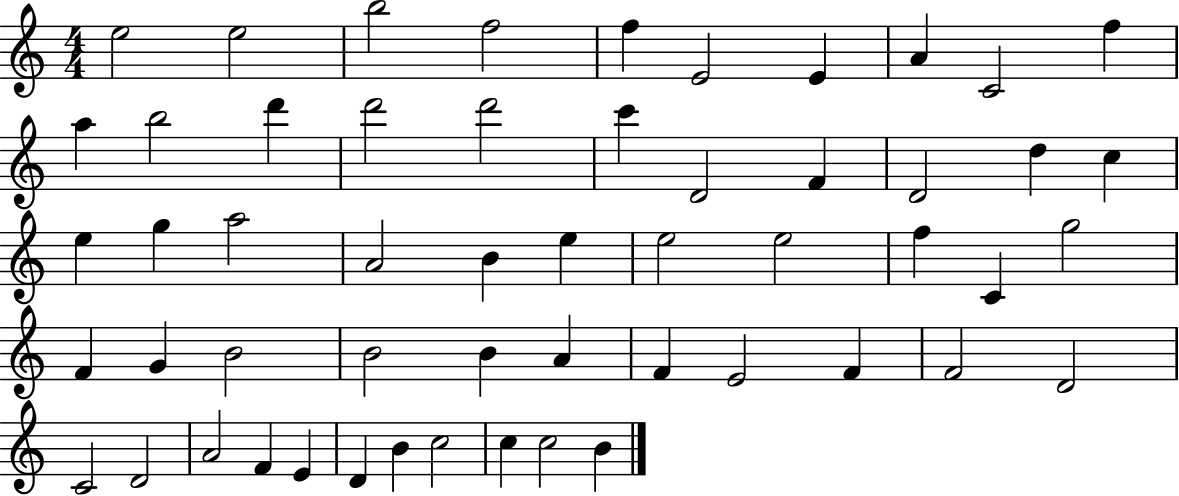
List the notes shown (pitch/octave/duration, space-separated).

E5/h E5/h B5/h F5/h F5/q E4/h E4/q A4/q C4/h F5/q A5/q B5/h D6/q D6/h D6/h C6/q D4/h F4/q D4/h D5/q C5/q E5/q G5/q A5/h A4/h B4/q E5/q E5/h E5/h F5/q C4/q G5/h F4/q G4/q B4/h B4/h B4/q A4/q F4/q E4/h F4/q F4/h D4/h C4/h D4/h A4/h F4/q E4/q D4/q B4/q C5/h C5/q C5/h B4/q